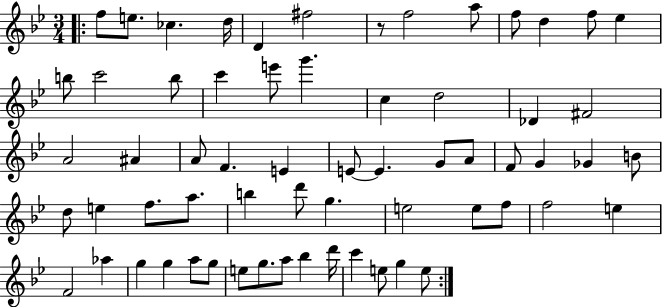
X:1
T:
M:3/4
L:1/8
K:Bb
|: f =e3/2 _c3 d/2 | D2 ^f4 | z f4 a | f d2 f e2 |
=b c'4 =b | c'2 =e' g'3 | c2 d4 | _D2 ^F4 |
A4 ^A2 | A F3 =E2 | =E- =E3 G A | F G2 _G2 =B |
d =e2 f3/2 a3/2 | =b2 d' g3 | =e4 =e f | f4 =e2 |
F4 _a2 | g2 g2 a g | =e g3/2 a b2 d'/2 | c'2 =e g2 =e :|